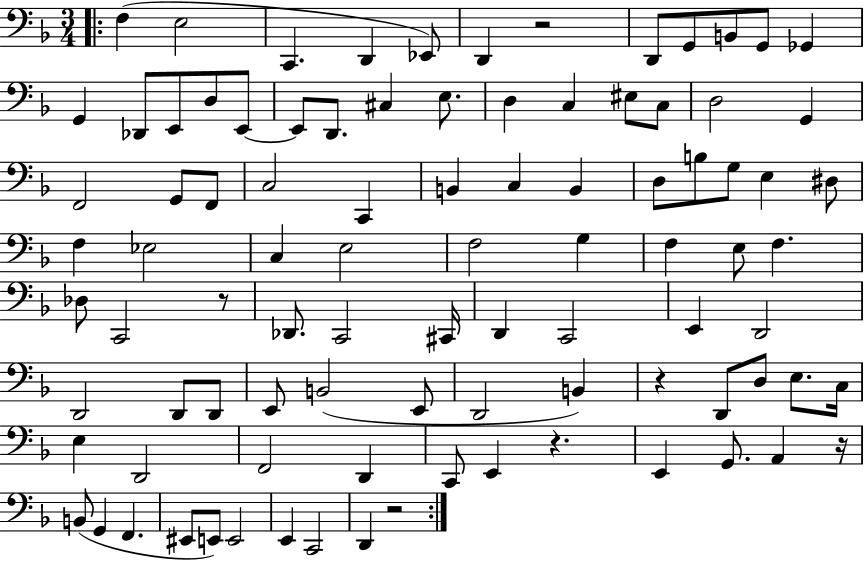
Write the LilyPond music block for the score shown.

{
  \clef bass
  \numericTimeSignature
  \time 3/4
  \key f \major
  \repeat volta 2 { \bar ".|:" f4( e2 | c,4. d,4 ees,8) | d,4 r2 | d,8 g,8 b,8 g,8 ges,4 | \break g,4 des,8 e,8 d8 e,8~ | e,8 d,8. cis4 e8. | d4 c4 eis8 c8 | d2 g,4 | \break f,2 g,8 f,8 | c2 c,4 | b,4 c4 b,4 | d8 b8 g8 e4 dis8 | \break f4 ees2 | c4 e2 | f2 g4 | f4 e8 f4. | \break des8 c,2 r8 | des,8. c,2 cis,16 | d,4 c,2 | e,4 d,2 | \break d,2 d,8 d,8 | e,8 b,2( e,8 | d,2 b,4) | r4 d,8 d8 e8. c16 | \break e4 d,2 | f,2 d,4 | c,8 e,4 r4. | e,4 g,8. a,4 r16 | \break b,8( g,4 f,4. | eis,8 e,8) e,2 | e,4 c,2 | d,4 r2 | \break }
}